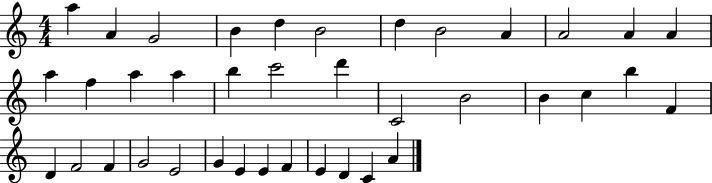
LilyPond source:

{
  \clef treble
  \numericTimeSignature
  \time 4/4
  \key c \major
  a''4 a'4 g'2 | b'4 d''4 b'2 | d''4 b'2 a'4 | a'2 a'4 a'4 | \break a''4 f''4 a''4 a''4 | b''4 c'''2 d'''4 | c'2 b'2 | b'4 c''4 b''4 f'4 | \break d'4 f'2 f'4 | g'2 e'2 | g'4 e'4 e'4 f'4 | e'4 d'4 c'4 a'4 | \break \bar "|."
}